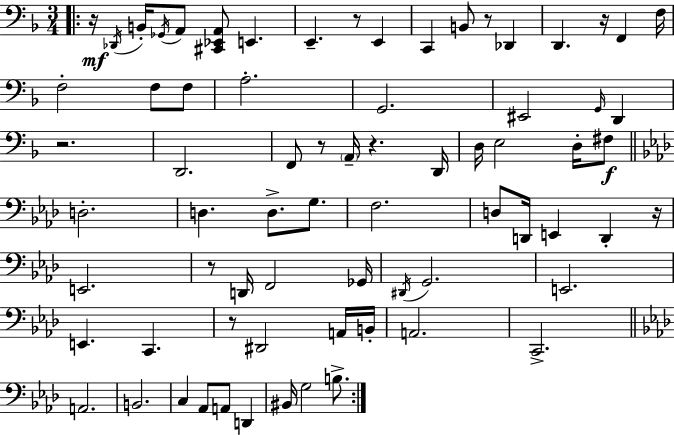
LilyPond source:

{
  \clef bass
  \numericTimeSignature
  \time 3/4
  \key f \major
  \repeat volta 2 { \bar ".|:" r16\mf \acciaccatura { des,16 } b,16-. \acciaccatura { ges,16 } a,8 <cis, ees, a,>8 e,4. | e,4.-- r8 e,4 | c,4 b,8 r8 des,4 | d,4. r16 f,4 f16 | \break f2-. f8 f8 | a2.-. | g,2. | eis,2 \grace { g,16 } d,4 | \break r2. | d,2. | f,8 r8 \parenthesize a,16-- r4. d,16 | d16 e2 d16-. fis8\f | \break \bar "||" \break \key f \minor d2.-. | d4. d8.-> g8. | f2. | d8 d,16 e,4 d,4-. r16 | \break e,2. | r8 d,16 f,2 ges,16 | \acciaccatura { dis,16 } g,2. | e,2. | \break e,4. c,4. | r8 dis,2 a,16 b,16-. | a,2. | c,2.-> | \break \bar "||" \break \key f \minor a,2. | b,2. | c4 aes,8 a,8 d,4 | bis,16 g2 b8.-> | \break }
}